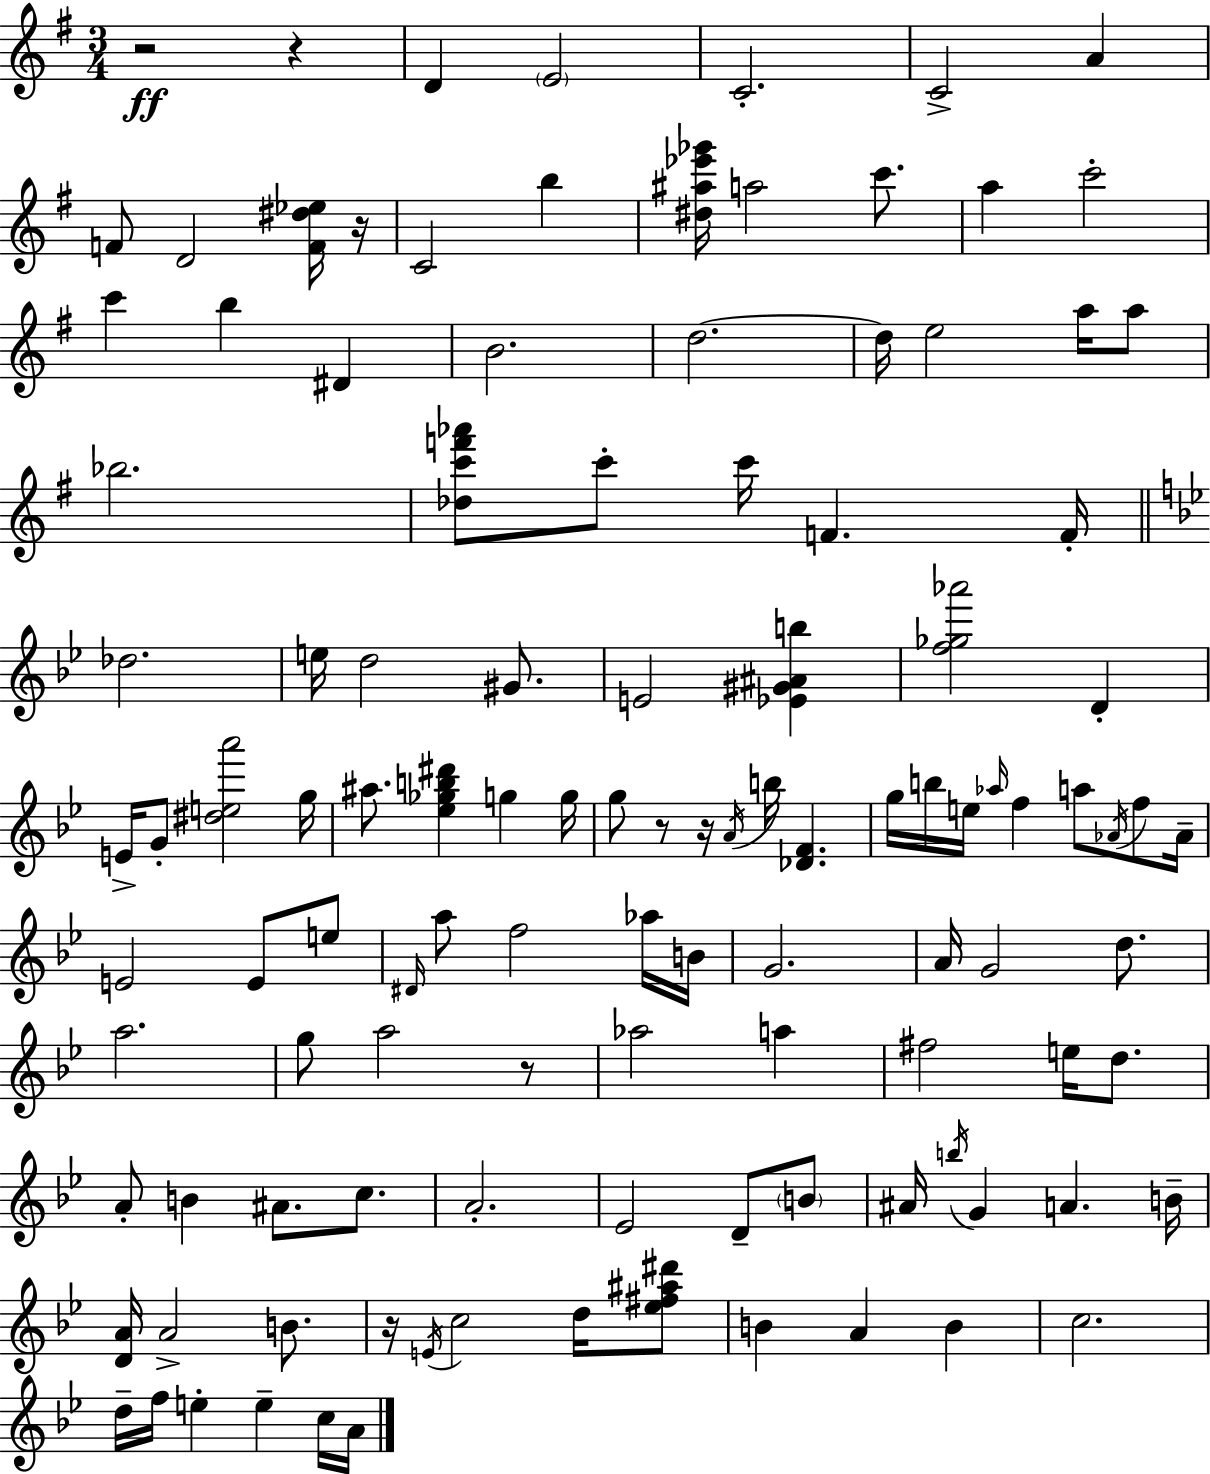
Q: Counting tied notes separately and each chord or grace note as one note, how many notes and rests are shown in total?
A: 116